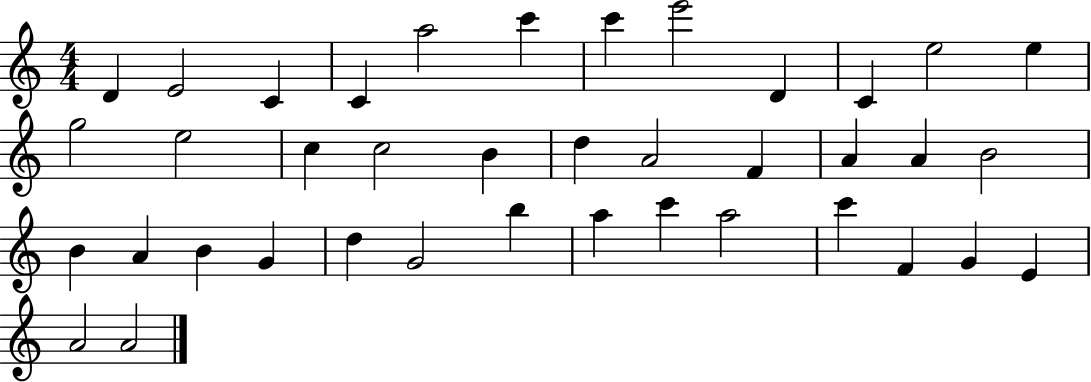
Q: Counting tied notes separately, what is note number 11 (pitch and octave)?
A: E5